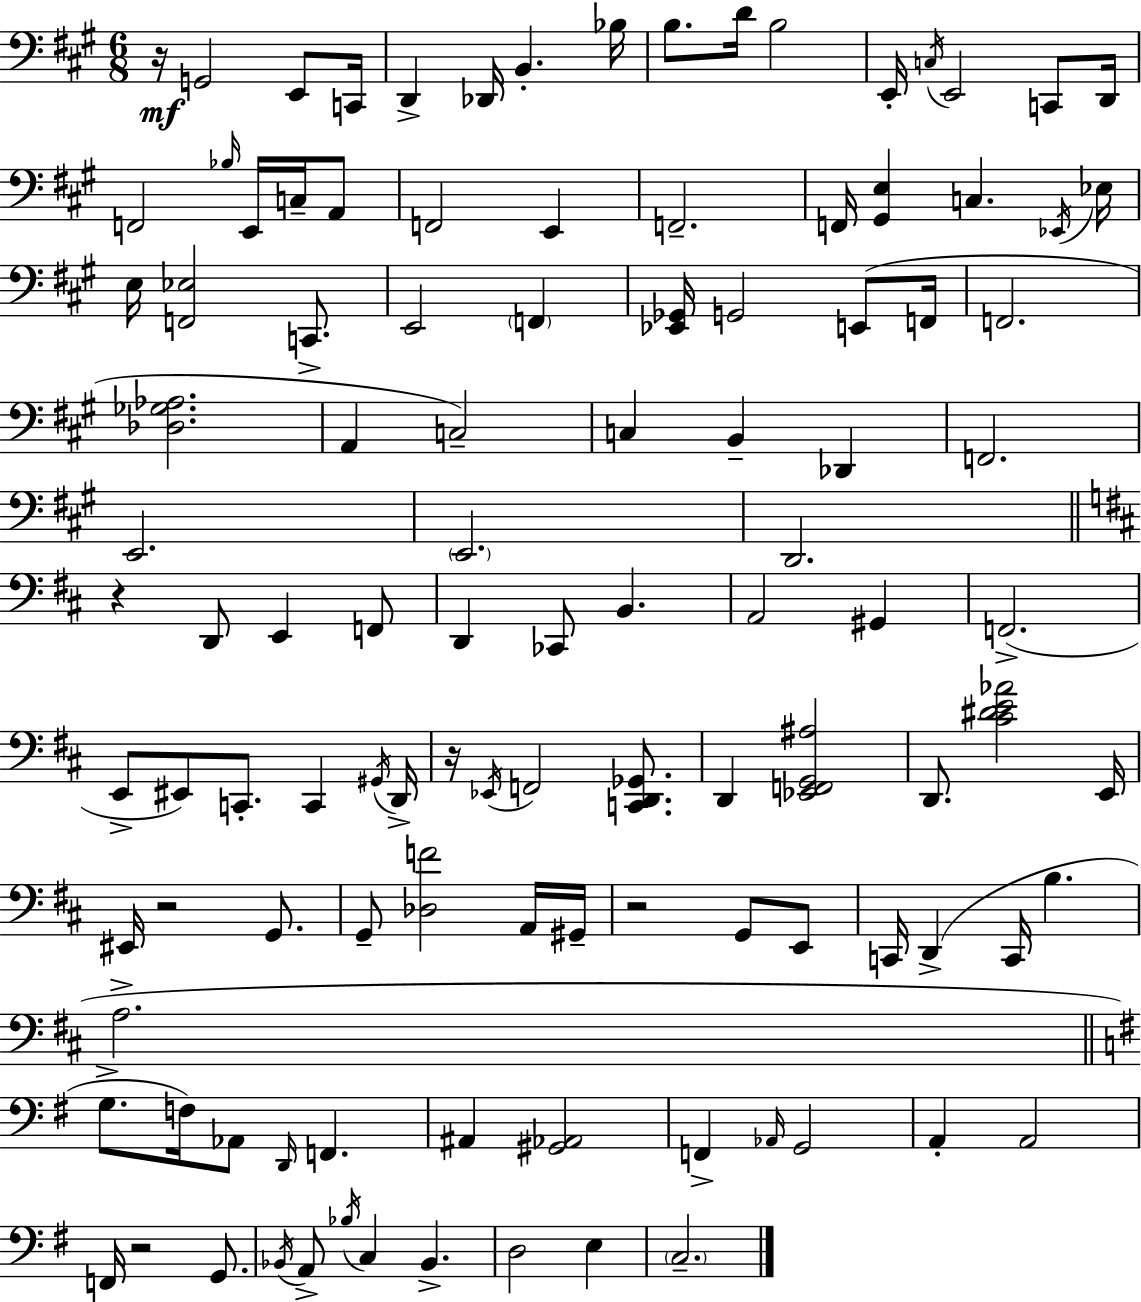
{
  \clef bass
  \numericTimeSignature
  \time 6/8
  \key a \major
  r16\mf g,2 e,8 c,16 | d,4-> des,16 b,4.-. bes16 | b8. d'16 b2 | e,16-. \acciaccatura { c16 } e,2 c,8 d,16 | \break f,2 \grace { bes16 } e,16 c16-- a,8 | f,2 e,4 | f,2.-- | f,16 <gis, e>4 c4. \acciaccatura { ees,16 } ees16 | \break e16 <f, ees>2 c,8.-> | e,2 \parenthesize f,4 | <ees, ges,>16 g,2 e,8( f,16 | f,2. | \break <des ges aes>2. | a,4 c2--) | c4 b,4-- des,4 | f,2. | \break e,2. | \parenthesize e,2. | d,2. | \bar "||" \break \key b \minor r4 d,8 e,4 f,8 | d,4 ces,8 b,4. | a,2 gis,4 | f,2.->( | \break e,8-> eis,8) c,8.-. c,4 \acciaccatura { gis,16 } d,16-> | r16 \acciaccatura { ees,16 } f,2 <c, d, ges,>8. | d,4 <ees, f, g, ais>2 | d,8. <cis' dis' e' aes'>2 e,16 | \break eis,16 r2 g,8. | g,8-- <des f'>2 a,16 gis,16-- | r2 g,8 e,8 | c,16 d,4->( c,16 b4. | \break a2.-> | \bar "||" \break \key g \major g8.-> f16) aes,8 \grace { d,16 } f,4. | ais,4 <gis, aes,>2 | f,4-> \grace { aes,16 } g,2 | a,4-. a,2 | \break f,16 r2 g,8. | \acciaccatura { bes,16 } a,8-> \acciaccatura { bes16 } c4 bes,4.-> | d2 e4 | \parenthesize c2.-- | \break \bar "|."
}